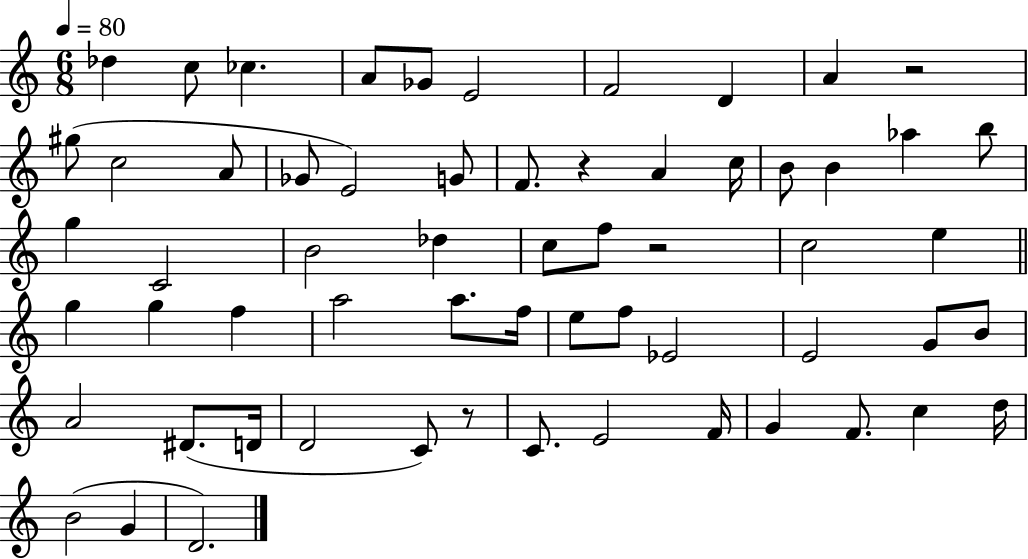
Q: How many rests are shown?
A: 4